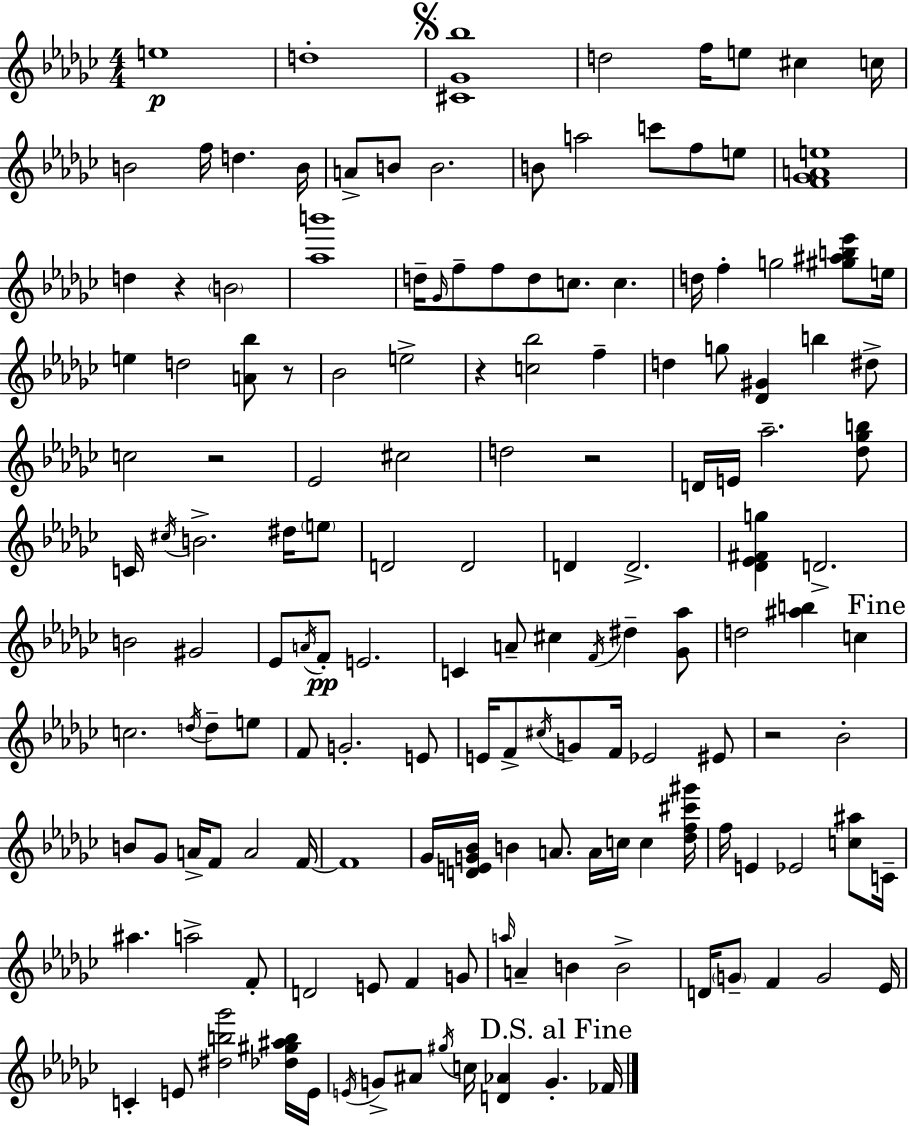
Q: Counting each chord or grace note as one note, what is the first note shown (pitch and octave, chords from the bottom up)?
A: E5